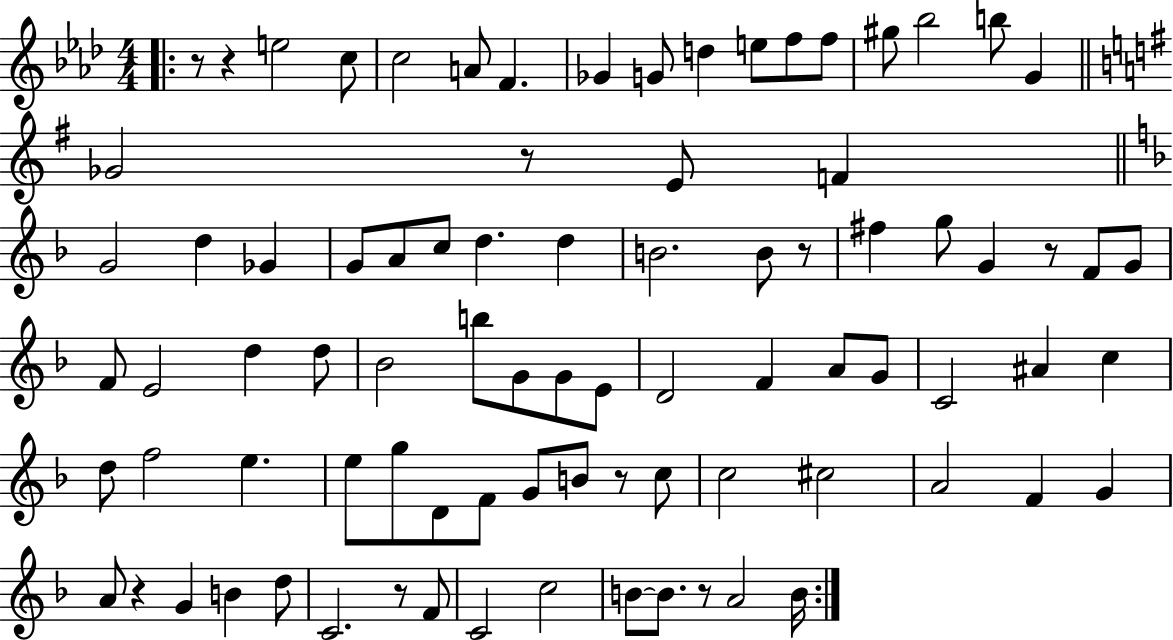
{
  \clef treble
  \numericTimeSignature
  \time 4/4
  \key aes \major
  \repeat volta 2 { \bar ".|:" r8 r4 e''2 c''8 | c''2 a'8 f'4. | ges'4 g'8 d''4 e''8 f''8 f''8 | gis''8 bes''2 b''8 g'4 | \break \bar "||" \break \key e \minor ges'2 r8 e'8 f'4 | \bar "||" \break \key d \minor g'2 d''4 ges'4 | g'8 a'8 c''8 d''4. d''4 | b'2. b'8 r8 | fis''4 g''8 g'4 r8 f'8 g'8 | \break f'8 e'2 d''4 d''8 | bes'2 b''8 g'8 g'8 e'8 | d'2 f'4 a'8 g'8 | c'2 ais'4 c''4 | \break d''8 f''2 e''4. | e''8 g''8 d'8 f'8 g'8 b'8 r8 c''8 | c''2 cis''2 | a'2 f'4 g'4 | \break a'8 r4 g'4 b'4 d''8 | c'2. r8 f'8 | c'2 c''2 | b'8~ b'8. r8 a'2 b'16 | \break }
}